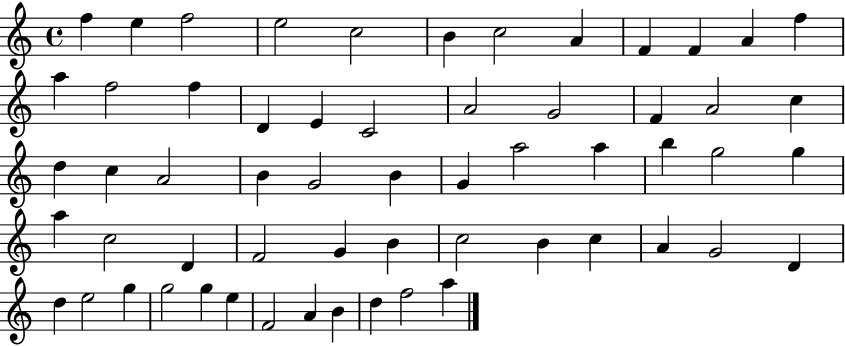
F5/q E5/q F5/h E5/h C5/h B4/q C5/h A4/q F4/q F4/q A4/q F5/q A5/q F5/h F5/q D4/q E4/q C4/h A4/h G4/h F4/q A4/h C5/q D5/q C5/q A4/h B4/q G4/h B4/q G4/q A5/h A5/q B5/q G5/h G5/q A5/q C5/h D4/q F4/h G4/q B4/q C5/h B4/q C5/q A4/q G4/h D4/q D5/q E5/h G5/q G5/h G5/q E5/q F4/h A4/q B4/q D5/q F5/h A5/q